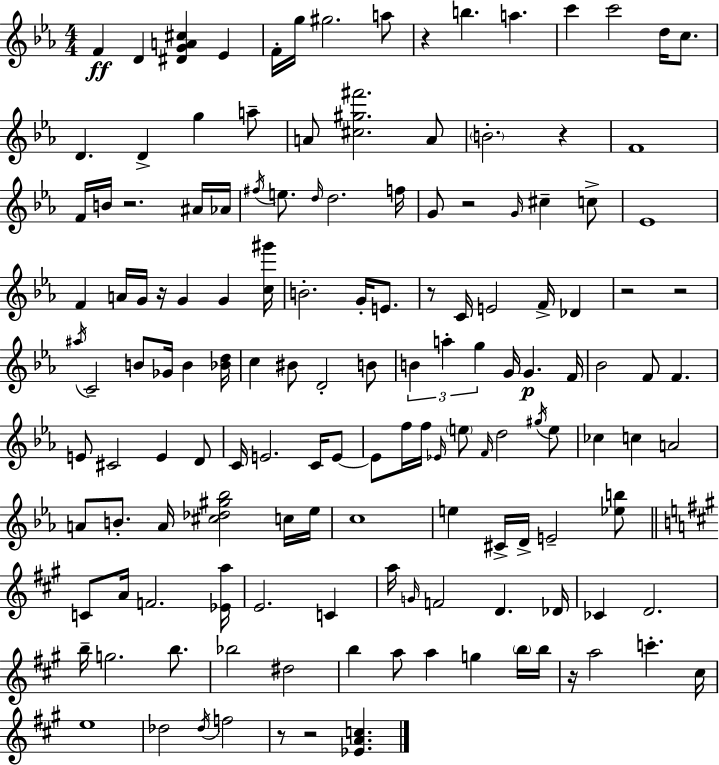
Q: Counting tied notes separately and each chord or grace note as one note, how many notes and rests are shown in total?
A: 144